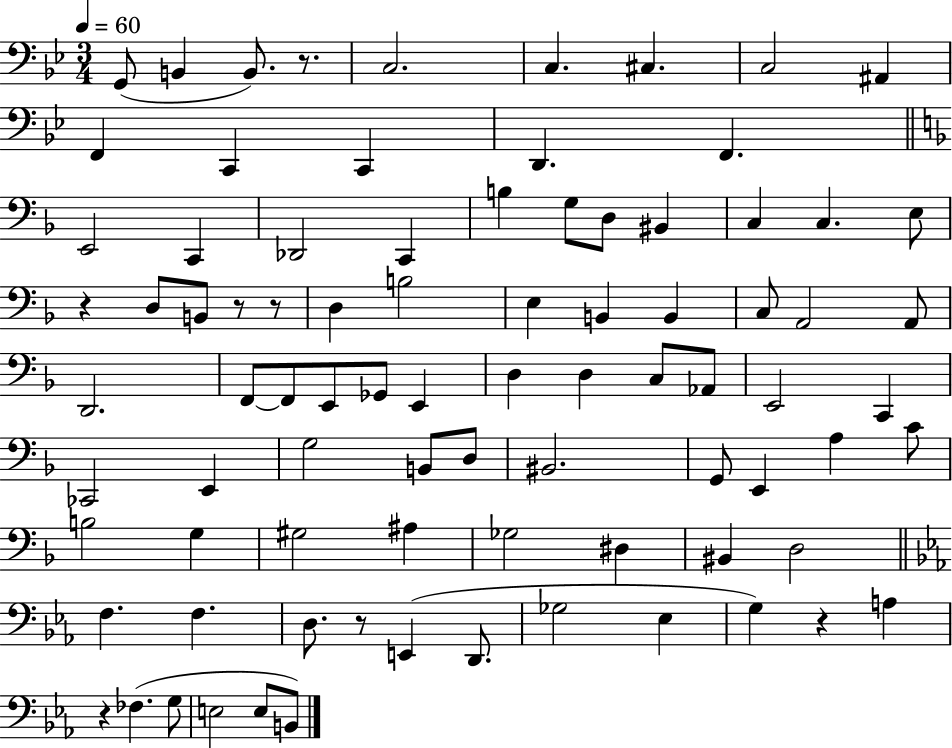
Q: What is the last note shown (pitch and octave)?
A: B2